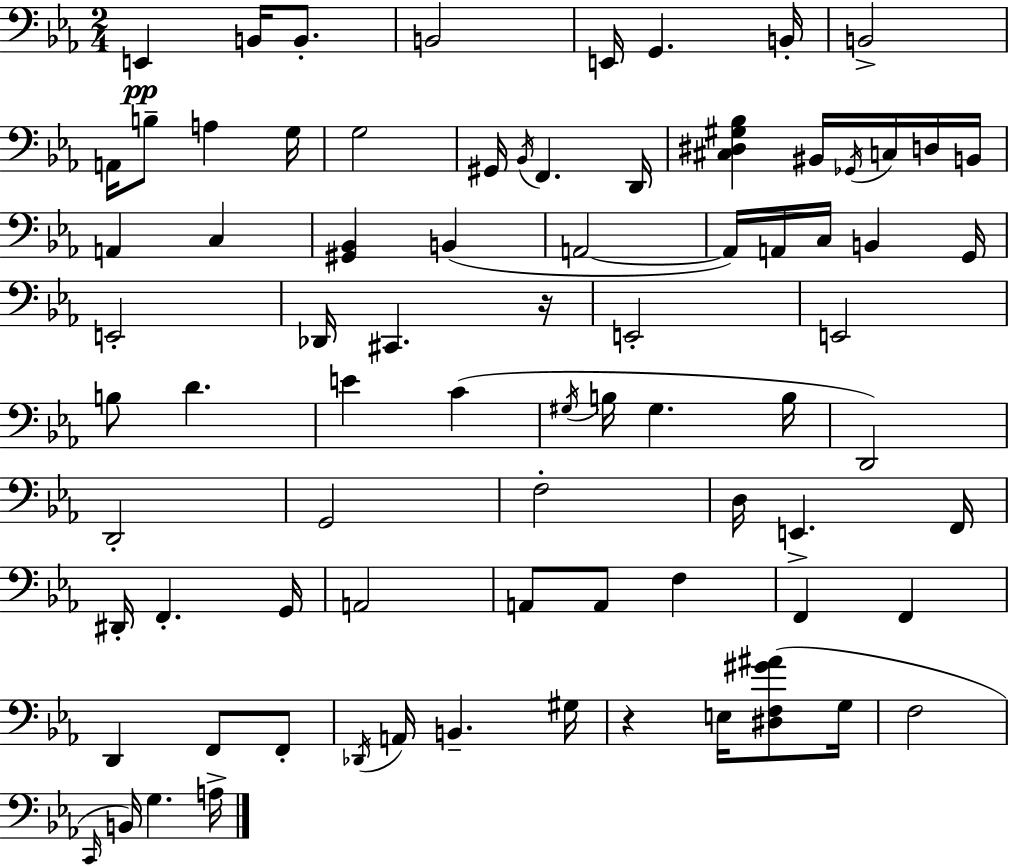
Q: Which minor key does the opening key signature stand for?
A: C minor